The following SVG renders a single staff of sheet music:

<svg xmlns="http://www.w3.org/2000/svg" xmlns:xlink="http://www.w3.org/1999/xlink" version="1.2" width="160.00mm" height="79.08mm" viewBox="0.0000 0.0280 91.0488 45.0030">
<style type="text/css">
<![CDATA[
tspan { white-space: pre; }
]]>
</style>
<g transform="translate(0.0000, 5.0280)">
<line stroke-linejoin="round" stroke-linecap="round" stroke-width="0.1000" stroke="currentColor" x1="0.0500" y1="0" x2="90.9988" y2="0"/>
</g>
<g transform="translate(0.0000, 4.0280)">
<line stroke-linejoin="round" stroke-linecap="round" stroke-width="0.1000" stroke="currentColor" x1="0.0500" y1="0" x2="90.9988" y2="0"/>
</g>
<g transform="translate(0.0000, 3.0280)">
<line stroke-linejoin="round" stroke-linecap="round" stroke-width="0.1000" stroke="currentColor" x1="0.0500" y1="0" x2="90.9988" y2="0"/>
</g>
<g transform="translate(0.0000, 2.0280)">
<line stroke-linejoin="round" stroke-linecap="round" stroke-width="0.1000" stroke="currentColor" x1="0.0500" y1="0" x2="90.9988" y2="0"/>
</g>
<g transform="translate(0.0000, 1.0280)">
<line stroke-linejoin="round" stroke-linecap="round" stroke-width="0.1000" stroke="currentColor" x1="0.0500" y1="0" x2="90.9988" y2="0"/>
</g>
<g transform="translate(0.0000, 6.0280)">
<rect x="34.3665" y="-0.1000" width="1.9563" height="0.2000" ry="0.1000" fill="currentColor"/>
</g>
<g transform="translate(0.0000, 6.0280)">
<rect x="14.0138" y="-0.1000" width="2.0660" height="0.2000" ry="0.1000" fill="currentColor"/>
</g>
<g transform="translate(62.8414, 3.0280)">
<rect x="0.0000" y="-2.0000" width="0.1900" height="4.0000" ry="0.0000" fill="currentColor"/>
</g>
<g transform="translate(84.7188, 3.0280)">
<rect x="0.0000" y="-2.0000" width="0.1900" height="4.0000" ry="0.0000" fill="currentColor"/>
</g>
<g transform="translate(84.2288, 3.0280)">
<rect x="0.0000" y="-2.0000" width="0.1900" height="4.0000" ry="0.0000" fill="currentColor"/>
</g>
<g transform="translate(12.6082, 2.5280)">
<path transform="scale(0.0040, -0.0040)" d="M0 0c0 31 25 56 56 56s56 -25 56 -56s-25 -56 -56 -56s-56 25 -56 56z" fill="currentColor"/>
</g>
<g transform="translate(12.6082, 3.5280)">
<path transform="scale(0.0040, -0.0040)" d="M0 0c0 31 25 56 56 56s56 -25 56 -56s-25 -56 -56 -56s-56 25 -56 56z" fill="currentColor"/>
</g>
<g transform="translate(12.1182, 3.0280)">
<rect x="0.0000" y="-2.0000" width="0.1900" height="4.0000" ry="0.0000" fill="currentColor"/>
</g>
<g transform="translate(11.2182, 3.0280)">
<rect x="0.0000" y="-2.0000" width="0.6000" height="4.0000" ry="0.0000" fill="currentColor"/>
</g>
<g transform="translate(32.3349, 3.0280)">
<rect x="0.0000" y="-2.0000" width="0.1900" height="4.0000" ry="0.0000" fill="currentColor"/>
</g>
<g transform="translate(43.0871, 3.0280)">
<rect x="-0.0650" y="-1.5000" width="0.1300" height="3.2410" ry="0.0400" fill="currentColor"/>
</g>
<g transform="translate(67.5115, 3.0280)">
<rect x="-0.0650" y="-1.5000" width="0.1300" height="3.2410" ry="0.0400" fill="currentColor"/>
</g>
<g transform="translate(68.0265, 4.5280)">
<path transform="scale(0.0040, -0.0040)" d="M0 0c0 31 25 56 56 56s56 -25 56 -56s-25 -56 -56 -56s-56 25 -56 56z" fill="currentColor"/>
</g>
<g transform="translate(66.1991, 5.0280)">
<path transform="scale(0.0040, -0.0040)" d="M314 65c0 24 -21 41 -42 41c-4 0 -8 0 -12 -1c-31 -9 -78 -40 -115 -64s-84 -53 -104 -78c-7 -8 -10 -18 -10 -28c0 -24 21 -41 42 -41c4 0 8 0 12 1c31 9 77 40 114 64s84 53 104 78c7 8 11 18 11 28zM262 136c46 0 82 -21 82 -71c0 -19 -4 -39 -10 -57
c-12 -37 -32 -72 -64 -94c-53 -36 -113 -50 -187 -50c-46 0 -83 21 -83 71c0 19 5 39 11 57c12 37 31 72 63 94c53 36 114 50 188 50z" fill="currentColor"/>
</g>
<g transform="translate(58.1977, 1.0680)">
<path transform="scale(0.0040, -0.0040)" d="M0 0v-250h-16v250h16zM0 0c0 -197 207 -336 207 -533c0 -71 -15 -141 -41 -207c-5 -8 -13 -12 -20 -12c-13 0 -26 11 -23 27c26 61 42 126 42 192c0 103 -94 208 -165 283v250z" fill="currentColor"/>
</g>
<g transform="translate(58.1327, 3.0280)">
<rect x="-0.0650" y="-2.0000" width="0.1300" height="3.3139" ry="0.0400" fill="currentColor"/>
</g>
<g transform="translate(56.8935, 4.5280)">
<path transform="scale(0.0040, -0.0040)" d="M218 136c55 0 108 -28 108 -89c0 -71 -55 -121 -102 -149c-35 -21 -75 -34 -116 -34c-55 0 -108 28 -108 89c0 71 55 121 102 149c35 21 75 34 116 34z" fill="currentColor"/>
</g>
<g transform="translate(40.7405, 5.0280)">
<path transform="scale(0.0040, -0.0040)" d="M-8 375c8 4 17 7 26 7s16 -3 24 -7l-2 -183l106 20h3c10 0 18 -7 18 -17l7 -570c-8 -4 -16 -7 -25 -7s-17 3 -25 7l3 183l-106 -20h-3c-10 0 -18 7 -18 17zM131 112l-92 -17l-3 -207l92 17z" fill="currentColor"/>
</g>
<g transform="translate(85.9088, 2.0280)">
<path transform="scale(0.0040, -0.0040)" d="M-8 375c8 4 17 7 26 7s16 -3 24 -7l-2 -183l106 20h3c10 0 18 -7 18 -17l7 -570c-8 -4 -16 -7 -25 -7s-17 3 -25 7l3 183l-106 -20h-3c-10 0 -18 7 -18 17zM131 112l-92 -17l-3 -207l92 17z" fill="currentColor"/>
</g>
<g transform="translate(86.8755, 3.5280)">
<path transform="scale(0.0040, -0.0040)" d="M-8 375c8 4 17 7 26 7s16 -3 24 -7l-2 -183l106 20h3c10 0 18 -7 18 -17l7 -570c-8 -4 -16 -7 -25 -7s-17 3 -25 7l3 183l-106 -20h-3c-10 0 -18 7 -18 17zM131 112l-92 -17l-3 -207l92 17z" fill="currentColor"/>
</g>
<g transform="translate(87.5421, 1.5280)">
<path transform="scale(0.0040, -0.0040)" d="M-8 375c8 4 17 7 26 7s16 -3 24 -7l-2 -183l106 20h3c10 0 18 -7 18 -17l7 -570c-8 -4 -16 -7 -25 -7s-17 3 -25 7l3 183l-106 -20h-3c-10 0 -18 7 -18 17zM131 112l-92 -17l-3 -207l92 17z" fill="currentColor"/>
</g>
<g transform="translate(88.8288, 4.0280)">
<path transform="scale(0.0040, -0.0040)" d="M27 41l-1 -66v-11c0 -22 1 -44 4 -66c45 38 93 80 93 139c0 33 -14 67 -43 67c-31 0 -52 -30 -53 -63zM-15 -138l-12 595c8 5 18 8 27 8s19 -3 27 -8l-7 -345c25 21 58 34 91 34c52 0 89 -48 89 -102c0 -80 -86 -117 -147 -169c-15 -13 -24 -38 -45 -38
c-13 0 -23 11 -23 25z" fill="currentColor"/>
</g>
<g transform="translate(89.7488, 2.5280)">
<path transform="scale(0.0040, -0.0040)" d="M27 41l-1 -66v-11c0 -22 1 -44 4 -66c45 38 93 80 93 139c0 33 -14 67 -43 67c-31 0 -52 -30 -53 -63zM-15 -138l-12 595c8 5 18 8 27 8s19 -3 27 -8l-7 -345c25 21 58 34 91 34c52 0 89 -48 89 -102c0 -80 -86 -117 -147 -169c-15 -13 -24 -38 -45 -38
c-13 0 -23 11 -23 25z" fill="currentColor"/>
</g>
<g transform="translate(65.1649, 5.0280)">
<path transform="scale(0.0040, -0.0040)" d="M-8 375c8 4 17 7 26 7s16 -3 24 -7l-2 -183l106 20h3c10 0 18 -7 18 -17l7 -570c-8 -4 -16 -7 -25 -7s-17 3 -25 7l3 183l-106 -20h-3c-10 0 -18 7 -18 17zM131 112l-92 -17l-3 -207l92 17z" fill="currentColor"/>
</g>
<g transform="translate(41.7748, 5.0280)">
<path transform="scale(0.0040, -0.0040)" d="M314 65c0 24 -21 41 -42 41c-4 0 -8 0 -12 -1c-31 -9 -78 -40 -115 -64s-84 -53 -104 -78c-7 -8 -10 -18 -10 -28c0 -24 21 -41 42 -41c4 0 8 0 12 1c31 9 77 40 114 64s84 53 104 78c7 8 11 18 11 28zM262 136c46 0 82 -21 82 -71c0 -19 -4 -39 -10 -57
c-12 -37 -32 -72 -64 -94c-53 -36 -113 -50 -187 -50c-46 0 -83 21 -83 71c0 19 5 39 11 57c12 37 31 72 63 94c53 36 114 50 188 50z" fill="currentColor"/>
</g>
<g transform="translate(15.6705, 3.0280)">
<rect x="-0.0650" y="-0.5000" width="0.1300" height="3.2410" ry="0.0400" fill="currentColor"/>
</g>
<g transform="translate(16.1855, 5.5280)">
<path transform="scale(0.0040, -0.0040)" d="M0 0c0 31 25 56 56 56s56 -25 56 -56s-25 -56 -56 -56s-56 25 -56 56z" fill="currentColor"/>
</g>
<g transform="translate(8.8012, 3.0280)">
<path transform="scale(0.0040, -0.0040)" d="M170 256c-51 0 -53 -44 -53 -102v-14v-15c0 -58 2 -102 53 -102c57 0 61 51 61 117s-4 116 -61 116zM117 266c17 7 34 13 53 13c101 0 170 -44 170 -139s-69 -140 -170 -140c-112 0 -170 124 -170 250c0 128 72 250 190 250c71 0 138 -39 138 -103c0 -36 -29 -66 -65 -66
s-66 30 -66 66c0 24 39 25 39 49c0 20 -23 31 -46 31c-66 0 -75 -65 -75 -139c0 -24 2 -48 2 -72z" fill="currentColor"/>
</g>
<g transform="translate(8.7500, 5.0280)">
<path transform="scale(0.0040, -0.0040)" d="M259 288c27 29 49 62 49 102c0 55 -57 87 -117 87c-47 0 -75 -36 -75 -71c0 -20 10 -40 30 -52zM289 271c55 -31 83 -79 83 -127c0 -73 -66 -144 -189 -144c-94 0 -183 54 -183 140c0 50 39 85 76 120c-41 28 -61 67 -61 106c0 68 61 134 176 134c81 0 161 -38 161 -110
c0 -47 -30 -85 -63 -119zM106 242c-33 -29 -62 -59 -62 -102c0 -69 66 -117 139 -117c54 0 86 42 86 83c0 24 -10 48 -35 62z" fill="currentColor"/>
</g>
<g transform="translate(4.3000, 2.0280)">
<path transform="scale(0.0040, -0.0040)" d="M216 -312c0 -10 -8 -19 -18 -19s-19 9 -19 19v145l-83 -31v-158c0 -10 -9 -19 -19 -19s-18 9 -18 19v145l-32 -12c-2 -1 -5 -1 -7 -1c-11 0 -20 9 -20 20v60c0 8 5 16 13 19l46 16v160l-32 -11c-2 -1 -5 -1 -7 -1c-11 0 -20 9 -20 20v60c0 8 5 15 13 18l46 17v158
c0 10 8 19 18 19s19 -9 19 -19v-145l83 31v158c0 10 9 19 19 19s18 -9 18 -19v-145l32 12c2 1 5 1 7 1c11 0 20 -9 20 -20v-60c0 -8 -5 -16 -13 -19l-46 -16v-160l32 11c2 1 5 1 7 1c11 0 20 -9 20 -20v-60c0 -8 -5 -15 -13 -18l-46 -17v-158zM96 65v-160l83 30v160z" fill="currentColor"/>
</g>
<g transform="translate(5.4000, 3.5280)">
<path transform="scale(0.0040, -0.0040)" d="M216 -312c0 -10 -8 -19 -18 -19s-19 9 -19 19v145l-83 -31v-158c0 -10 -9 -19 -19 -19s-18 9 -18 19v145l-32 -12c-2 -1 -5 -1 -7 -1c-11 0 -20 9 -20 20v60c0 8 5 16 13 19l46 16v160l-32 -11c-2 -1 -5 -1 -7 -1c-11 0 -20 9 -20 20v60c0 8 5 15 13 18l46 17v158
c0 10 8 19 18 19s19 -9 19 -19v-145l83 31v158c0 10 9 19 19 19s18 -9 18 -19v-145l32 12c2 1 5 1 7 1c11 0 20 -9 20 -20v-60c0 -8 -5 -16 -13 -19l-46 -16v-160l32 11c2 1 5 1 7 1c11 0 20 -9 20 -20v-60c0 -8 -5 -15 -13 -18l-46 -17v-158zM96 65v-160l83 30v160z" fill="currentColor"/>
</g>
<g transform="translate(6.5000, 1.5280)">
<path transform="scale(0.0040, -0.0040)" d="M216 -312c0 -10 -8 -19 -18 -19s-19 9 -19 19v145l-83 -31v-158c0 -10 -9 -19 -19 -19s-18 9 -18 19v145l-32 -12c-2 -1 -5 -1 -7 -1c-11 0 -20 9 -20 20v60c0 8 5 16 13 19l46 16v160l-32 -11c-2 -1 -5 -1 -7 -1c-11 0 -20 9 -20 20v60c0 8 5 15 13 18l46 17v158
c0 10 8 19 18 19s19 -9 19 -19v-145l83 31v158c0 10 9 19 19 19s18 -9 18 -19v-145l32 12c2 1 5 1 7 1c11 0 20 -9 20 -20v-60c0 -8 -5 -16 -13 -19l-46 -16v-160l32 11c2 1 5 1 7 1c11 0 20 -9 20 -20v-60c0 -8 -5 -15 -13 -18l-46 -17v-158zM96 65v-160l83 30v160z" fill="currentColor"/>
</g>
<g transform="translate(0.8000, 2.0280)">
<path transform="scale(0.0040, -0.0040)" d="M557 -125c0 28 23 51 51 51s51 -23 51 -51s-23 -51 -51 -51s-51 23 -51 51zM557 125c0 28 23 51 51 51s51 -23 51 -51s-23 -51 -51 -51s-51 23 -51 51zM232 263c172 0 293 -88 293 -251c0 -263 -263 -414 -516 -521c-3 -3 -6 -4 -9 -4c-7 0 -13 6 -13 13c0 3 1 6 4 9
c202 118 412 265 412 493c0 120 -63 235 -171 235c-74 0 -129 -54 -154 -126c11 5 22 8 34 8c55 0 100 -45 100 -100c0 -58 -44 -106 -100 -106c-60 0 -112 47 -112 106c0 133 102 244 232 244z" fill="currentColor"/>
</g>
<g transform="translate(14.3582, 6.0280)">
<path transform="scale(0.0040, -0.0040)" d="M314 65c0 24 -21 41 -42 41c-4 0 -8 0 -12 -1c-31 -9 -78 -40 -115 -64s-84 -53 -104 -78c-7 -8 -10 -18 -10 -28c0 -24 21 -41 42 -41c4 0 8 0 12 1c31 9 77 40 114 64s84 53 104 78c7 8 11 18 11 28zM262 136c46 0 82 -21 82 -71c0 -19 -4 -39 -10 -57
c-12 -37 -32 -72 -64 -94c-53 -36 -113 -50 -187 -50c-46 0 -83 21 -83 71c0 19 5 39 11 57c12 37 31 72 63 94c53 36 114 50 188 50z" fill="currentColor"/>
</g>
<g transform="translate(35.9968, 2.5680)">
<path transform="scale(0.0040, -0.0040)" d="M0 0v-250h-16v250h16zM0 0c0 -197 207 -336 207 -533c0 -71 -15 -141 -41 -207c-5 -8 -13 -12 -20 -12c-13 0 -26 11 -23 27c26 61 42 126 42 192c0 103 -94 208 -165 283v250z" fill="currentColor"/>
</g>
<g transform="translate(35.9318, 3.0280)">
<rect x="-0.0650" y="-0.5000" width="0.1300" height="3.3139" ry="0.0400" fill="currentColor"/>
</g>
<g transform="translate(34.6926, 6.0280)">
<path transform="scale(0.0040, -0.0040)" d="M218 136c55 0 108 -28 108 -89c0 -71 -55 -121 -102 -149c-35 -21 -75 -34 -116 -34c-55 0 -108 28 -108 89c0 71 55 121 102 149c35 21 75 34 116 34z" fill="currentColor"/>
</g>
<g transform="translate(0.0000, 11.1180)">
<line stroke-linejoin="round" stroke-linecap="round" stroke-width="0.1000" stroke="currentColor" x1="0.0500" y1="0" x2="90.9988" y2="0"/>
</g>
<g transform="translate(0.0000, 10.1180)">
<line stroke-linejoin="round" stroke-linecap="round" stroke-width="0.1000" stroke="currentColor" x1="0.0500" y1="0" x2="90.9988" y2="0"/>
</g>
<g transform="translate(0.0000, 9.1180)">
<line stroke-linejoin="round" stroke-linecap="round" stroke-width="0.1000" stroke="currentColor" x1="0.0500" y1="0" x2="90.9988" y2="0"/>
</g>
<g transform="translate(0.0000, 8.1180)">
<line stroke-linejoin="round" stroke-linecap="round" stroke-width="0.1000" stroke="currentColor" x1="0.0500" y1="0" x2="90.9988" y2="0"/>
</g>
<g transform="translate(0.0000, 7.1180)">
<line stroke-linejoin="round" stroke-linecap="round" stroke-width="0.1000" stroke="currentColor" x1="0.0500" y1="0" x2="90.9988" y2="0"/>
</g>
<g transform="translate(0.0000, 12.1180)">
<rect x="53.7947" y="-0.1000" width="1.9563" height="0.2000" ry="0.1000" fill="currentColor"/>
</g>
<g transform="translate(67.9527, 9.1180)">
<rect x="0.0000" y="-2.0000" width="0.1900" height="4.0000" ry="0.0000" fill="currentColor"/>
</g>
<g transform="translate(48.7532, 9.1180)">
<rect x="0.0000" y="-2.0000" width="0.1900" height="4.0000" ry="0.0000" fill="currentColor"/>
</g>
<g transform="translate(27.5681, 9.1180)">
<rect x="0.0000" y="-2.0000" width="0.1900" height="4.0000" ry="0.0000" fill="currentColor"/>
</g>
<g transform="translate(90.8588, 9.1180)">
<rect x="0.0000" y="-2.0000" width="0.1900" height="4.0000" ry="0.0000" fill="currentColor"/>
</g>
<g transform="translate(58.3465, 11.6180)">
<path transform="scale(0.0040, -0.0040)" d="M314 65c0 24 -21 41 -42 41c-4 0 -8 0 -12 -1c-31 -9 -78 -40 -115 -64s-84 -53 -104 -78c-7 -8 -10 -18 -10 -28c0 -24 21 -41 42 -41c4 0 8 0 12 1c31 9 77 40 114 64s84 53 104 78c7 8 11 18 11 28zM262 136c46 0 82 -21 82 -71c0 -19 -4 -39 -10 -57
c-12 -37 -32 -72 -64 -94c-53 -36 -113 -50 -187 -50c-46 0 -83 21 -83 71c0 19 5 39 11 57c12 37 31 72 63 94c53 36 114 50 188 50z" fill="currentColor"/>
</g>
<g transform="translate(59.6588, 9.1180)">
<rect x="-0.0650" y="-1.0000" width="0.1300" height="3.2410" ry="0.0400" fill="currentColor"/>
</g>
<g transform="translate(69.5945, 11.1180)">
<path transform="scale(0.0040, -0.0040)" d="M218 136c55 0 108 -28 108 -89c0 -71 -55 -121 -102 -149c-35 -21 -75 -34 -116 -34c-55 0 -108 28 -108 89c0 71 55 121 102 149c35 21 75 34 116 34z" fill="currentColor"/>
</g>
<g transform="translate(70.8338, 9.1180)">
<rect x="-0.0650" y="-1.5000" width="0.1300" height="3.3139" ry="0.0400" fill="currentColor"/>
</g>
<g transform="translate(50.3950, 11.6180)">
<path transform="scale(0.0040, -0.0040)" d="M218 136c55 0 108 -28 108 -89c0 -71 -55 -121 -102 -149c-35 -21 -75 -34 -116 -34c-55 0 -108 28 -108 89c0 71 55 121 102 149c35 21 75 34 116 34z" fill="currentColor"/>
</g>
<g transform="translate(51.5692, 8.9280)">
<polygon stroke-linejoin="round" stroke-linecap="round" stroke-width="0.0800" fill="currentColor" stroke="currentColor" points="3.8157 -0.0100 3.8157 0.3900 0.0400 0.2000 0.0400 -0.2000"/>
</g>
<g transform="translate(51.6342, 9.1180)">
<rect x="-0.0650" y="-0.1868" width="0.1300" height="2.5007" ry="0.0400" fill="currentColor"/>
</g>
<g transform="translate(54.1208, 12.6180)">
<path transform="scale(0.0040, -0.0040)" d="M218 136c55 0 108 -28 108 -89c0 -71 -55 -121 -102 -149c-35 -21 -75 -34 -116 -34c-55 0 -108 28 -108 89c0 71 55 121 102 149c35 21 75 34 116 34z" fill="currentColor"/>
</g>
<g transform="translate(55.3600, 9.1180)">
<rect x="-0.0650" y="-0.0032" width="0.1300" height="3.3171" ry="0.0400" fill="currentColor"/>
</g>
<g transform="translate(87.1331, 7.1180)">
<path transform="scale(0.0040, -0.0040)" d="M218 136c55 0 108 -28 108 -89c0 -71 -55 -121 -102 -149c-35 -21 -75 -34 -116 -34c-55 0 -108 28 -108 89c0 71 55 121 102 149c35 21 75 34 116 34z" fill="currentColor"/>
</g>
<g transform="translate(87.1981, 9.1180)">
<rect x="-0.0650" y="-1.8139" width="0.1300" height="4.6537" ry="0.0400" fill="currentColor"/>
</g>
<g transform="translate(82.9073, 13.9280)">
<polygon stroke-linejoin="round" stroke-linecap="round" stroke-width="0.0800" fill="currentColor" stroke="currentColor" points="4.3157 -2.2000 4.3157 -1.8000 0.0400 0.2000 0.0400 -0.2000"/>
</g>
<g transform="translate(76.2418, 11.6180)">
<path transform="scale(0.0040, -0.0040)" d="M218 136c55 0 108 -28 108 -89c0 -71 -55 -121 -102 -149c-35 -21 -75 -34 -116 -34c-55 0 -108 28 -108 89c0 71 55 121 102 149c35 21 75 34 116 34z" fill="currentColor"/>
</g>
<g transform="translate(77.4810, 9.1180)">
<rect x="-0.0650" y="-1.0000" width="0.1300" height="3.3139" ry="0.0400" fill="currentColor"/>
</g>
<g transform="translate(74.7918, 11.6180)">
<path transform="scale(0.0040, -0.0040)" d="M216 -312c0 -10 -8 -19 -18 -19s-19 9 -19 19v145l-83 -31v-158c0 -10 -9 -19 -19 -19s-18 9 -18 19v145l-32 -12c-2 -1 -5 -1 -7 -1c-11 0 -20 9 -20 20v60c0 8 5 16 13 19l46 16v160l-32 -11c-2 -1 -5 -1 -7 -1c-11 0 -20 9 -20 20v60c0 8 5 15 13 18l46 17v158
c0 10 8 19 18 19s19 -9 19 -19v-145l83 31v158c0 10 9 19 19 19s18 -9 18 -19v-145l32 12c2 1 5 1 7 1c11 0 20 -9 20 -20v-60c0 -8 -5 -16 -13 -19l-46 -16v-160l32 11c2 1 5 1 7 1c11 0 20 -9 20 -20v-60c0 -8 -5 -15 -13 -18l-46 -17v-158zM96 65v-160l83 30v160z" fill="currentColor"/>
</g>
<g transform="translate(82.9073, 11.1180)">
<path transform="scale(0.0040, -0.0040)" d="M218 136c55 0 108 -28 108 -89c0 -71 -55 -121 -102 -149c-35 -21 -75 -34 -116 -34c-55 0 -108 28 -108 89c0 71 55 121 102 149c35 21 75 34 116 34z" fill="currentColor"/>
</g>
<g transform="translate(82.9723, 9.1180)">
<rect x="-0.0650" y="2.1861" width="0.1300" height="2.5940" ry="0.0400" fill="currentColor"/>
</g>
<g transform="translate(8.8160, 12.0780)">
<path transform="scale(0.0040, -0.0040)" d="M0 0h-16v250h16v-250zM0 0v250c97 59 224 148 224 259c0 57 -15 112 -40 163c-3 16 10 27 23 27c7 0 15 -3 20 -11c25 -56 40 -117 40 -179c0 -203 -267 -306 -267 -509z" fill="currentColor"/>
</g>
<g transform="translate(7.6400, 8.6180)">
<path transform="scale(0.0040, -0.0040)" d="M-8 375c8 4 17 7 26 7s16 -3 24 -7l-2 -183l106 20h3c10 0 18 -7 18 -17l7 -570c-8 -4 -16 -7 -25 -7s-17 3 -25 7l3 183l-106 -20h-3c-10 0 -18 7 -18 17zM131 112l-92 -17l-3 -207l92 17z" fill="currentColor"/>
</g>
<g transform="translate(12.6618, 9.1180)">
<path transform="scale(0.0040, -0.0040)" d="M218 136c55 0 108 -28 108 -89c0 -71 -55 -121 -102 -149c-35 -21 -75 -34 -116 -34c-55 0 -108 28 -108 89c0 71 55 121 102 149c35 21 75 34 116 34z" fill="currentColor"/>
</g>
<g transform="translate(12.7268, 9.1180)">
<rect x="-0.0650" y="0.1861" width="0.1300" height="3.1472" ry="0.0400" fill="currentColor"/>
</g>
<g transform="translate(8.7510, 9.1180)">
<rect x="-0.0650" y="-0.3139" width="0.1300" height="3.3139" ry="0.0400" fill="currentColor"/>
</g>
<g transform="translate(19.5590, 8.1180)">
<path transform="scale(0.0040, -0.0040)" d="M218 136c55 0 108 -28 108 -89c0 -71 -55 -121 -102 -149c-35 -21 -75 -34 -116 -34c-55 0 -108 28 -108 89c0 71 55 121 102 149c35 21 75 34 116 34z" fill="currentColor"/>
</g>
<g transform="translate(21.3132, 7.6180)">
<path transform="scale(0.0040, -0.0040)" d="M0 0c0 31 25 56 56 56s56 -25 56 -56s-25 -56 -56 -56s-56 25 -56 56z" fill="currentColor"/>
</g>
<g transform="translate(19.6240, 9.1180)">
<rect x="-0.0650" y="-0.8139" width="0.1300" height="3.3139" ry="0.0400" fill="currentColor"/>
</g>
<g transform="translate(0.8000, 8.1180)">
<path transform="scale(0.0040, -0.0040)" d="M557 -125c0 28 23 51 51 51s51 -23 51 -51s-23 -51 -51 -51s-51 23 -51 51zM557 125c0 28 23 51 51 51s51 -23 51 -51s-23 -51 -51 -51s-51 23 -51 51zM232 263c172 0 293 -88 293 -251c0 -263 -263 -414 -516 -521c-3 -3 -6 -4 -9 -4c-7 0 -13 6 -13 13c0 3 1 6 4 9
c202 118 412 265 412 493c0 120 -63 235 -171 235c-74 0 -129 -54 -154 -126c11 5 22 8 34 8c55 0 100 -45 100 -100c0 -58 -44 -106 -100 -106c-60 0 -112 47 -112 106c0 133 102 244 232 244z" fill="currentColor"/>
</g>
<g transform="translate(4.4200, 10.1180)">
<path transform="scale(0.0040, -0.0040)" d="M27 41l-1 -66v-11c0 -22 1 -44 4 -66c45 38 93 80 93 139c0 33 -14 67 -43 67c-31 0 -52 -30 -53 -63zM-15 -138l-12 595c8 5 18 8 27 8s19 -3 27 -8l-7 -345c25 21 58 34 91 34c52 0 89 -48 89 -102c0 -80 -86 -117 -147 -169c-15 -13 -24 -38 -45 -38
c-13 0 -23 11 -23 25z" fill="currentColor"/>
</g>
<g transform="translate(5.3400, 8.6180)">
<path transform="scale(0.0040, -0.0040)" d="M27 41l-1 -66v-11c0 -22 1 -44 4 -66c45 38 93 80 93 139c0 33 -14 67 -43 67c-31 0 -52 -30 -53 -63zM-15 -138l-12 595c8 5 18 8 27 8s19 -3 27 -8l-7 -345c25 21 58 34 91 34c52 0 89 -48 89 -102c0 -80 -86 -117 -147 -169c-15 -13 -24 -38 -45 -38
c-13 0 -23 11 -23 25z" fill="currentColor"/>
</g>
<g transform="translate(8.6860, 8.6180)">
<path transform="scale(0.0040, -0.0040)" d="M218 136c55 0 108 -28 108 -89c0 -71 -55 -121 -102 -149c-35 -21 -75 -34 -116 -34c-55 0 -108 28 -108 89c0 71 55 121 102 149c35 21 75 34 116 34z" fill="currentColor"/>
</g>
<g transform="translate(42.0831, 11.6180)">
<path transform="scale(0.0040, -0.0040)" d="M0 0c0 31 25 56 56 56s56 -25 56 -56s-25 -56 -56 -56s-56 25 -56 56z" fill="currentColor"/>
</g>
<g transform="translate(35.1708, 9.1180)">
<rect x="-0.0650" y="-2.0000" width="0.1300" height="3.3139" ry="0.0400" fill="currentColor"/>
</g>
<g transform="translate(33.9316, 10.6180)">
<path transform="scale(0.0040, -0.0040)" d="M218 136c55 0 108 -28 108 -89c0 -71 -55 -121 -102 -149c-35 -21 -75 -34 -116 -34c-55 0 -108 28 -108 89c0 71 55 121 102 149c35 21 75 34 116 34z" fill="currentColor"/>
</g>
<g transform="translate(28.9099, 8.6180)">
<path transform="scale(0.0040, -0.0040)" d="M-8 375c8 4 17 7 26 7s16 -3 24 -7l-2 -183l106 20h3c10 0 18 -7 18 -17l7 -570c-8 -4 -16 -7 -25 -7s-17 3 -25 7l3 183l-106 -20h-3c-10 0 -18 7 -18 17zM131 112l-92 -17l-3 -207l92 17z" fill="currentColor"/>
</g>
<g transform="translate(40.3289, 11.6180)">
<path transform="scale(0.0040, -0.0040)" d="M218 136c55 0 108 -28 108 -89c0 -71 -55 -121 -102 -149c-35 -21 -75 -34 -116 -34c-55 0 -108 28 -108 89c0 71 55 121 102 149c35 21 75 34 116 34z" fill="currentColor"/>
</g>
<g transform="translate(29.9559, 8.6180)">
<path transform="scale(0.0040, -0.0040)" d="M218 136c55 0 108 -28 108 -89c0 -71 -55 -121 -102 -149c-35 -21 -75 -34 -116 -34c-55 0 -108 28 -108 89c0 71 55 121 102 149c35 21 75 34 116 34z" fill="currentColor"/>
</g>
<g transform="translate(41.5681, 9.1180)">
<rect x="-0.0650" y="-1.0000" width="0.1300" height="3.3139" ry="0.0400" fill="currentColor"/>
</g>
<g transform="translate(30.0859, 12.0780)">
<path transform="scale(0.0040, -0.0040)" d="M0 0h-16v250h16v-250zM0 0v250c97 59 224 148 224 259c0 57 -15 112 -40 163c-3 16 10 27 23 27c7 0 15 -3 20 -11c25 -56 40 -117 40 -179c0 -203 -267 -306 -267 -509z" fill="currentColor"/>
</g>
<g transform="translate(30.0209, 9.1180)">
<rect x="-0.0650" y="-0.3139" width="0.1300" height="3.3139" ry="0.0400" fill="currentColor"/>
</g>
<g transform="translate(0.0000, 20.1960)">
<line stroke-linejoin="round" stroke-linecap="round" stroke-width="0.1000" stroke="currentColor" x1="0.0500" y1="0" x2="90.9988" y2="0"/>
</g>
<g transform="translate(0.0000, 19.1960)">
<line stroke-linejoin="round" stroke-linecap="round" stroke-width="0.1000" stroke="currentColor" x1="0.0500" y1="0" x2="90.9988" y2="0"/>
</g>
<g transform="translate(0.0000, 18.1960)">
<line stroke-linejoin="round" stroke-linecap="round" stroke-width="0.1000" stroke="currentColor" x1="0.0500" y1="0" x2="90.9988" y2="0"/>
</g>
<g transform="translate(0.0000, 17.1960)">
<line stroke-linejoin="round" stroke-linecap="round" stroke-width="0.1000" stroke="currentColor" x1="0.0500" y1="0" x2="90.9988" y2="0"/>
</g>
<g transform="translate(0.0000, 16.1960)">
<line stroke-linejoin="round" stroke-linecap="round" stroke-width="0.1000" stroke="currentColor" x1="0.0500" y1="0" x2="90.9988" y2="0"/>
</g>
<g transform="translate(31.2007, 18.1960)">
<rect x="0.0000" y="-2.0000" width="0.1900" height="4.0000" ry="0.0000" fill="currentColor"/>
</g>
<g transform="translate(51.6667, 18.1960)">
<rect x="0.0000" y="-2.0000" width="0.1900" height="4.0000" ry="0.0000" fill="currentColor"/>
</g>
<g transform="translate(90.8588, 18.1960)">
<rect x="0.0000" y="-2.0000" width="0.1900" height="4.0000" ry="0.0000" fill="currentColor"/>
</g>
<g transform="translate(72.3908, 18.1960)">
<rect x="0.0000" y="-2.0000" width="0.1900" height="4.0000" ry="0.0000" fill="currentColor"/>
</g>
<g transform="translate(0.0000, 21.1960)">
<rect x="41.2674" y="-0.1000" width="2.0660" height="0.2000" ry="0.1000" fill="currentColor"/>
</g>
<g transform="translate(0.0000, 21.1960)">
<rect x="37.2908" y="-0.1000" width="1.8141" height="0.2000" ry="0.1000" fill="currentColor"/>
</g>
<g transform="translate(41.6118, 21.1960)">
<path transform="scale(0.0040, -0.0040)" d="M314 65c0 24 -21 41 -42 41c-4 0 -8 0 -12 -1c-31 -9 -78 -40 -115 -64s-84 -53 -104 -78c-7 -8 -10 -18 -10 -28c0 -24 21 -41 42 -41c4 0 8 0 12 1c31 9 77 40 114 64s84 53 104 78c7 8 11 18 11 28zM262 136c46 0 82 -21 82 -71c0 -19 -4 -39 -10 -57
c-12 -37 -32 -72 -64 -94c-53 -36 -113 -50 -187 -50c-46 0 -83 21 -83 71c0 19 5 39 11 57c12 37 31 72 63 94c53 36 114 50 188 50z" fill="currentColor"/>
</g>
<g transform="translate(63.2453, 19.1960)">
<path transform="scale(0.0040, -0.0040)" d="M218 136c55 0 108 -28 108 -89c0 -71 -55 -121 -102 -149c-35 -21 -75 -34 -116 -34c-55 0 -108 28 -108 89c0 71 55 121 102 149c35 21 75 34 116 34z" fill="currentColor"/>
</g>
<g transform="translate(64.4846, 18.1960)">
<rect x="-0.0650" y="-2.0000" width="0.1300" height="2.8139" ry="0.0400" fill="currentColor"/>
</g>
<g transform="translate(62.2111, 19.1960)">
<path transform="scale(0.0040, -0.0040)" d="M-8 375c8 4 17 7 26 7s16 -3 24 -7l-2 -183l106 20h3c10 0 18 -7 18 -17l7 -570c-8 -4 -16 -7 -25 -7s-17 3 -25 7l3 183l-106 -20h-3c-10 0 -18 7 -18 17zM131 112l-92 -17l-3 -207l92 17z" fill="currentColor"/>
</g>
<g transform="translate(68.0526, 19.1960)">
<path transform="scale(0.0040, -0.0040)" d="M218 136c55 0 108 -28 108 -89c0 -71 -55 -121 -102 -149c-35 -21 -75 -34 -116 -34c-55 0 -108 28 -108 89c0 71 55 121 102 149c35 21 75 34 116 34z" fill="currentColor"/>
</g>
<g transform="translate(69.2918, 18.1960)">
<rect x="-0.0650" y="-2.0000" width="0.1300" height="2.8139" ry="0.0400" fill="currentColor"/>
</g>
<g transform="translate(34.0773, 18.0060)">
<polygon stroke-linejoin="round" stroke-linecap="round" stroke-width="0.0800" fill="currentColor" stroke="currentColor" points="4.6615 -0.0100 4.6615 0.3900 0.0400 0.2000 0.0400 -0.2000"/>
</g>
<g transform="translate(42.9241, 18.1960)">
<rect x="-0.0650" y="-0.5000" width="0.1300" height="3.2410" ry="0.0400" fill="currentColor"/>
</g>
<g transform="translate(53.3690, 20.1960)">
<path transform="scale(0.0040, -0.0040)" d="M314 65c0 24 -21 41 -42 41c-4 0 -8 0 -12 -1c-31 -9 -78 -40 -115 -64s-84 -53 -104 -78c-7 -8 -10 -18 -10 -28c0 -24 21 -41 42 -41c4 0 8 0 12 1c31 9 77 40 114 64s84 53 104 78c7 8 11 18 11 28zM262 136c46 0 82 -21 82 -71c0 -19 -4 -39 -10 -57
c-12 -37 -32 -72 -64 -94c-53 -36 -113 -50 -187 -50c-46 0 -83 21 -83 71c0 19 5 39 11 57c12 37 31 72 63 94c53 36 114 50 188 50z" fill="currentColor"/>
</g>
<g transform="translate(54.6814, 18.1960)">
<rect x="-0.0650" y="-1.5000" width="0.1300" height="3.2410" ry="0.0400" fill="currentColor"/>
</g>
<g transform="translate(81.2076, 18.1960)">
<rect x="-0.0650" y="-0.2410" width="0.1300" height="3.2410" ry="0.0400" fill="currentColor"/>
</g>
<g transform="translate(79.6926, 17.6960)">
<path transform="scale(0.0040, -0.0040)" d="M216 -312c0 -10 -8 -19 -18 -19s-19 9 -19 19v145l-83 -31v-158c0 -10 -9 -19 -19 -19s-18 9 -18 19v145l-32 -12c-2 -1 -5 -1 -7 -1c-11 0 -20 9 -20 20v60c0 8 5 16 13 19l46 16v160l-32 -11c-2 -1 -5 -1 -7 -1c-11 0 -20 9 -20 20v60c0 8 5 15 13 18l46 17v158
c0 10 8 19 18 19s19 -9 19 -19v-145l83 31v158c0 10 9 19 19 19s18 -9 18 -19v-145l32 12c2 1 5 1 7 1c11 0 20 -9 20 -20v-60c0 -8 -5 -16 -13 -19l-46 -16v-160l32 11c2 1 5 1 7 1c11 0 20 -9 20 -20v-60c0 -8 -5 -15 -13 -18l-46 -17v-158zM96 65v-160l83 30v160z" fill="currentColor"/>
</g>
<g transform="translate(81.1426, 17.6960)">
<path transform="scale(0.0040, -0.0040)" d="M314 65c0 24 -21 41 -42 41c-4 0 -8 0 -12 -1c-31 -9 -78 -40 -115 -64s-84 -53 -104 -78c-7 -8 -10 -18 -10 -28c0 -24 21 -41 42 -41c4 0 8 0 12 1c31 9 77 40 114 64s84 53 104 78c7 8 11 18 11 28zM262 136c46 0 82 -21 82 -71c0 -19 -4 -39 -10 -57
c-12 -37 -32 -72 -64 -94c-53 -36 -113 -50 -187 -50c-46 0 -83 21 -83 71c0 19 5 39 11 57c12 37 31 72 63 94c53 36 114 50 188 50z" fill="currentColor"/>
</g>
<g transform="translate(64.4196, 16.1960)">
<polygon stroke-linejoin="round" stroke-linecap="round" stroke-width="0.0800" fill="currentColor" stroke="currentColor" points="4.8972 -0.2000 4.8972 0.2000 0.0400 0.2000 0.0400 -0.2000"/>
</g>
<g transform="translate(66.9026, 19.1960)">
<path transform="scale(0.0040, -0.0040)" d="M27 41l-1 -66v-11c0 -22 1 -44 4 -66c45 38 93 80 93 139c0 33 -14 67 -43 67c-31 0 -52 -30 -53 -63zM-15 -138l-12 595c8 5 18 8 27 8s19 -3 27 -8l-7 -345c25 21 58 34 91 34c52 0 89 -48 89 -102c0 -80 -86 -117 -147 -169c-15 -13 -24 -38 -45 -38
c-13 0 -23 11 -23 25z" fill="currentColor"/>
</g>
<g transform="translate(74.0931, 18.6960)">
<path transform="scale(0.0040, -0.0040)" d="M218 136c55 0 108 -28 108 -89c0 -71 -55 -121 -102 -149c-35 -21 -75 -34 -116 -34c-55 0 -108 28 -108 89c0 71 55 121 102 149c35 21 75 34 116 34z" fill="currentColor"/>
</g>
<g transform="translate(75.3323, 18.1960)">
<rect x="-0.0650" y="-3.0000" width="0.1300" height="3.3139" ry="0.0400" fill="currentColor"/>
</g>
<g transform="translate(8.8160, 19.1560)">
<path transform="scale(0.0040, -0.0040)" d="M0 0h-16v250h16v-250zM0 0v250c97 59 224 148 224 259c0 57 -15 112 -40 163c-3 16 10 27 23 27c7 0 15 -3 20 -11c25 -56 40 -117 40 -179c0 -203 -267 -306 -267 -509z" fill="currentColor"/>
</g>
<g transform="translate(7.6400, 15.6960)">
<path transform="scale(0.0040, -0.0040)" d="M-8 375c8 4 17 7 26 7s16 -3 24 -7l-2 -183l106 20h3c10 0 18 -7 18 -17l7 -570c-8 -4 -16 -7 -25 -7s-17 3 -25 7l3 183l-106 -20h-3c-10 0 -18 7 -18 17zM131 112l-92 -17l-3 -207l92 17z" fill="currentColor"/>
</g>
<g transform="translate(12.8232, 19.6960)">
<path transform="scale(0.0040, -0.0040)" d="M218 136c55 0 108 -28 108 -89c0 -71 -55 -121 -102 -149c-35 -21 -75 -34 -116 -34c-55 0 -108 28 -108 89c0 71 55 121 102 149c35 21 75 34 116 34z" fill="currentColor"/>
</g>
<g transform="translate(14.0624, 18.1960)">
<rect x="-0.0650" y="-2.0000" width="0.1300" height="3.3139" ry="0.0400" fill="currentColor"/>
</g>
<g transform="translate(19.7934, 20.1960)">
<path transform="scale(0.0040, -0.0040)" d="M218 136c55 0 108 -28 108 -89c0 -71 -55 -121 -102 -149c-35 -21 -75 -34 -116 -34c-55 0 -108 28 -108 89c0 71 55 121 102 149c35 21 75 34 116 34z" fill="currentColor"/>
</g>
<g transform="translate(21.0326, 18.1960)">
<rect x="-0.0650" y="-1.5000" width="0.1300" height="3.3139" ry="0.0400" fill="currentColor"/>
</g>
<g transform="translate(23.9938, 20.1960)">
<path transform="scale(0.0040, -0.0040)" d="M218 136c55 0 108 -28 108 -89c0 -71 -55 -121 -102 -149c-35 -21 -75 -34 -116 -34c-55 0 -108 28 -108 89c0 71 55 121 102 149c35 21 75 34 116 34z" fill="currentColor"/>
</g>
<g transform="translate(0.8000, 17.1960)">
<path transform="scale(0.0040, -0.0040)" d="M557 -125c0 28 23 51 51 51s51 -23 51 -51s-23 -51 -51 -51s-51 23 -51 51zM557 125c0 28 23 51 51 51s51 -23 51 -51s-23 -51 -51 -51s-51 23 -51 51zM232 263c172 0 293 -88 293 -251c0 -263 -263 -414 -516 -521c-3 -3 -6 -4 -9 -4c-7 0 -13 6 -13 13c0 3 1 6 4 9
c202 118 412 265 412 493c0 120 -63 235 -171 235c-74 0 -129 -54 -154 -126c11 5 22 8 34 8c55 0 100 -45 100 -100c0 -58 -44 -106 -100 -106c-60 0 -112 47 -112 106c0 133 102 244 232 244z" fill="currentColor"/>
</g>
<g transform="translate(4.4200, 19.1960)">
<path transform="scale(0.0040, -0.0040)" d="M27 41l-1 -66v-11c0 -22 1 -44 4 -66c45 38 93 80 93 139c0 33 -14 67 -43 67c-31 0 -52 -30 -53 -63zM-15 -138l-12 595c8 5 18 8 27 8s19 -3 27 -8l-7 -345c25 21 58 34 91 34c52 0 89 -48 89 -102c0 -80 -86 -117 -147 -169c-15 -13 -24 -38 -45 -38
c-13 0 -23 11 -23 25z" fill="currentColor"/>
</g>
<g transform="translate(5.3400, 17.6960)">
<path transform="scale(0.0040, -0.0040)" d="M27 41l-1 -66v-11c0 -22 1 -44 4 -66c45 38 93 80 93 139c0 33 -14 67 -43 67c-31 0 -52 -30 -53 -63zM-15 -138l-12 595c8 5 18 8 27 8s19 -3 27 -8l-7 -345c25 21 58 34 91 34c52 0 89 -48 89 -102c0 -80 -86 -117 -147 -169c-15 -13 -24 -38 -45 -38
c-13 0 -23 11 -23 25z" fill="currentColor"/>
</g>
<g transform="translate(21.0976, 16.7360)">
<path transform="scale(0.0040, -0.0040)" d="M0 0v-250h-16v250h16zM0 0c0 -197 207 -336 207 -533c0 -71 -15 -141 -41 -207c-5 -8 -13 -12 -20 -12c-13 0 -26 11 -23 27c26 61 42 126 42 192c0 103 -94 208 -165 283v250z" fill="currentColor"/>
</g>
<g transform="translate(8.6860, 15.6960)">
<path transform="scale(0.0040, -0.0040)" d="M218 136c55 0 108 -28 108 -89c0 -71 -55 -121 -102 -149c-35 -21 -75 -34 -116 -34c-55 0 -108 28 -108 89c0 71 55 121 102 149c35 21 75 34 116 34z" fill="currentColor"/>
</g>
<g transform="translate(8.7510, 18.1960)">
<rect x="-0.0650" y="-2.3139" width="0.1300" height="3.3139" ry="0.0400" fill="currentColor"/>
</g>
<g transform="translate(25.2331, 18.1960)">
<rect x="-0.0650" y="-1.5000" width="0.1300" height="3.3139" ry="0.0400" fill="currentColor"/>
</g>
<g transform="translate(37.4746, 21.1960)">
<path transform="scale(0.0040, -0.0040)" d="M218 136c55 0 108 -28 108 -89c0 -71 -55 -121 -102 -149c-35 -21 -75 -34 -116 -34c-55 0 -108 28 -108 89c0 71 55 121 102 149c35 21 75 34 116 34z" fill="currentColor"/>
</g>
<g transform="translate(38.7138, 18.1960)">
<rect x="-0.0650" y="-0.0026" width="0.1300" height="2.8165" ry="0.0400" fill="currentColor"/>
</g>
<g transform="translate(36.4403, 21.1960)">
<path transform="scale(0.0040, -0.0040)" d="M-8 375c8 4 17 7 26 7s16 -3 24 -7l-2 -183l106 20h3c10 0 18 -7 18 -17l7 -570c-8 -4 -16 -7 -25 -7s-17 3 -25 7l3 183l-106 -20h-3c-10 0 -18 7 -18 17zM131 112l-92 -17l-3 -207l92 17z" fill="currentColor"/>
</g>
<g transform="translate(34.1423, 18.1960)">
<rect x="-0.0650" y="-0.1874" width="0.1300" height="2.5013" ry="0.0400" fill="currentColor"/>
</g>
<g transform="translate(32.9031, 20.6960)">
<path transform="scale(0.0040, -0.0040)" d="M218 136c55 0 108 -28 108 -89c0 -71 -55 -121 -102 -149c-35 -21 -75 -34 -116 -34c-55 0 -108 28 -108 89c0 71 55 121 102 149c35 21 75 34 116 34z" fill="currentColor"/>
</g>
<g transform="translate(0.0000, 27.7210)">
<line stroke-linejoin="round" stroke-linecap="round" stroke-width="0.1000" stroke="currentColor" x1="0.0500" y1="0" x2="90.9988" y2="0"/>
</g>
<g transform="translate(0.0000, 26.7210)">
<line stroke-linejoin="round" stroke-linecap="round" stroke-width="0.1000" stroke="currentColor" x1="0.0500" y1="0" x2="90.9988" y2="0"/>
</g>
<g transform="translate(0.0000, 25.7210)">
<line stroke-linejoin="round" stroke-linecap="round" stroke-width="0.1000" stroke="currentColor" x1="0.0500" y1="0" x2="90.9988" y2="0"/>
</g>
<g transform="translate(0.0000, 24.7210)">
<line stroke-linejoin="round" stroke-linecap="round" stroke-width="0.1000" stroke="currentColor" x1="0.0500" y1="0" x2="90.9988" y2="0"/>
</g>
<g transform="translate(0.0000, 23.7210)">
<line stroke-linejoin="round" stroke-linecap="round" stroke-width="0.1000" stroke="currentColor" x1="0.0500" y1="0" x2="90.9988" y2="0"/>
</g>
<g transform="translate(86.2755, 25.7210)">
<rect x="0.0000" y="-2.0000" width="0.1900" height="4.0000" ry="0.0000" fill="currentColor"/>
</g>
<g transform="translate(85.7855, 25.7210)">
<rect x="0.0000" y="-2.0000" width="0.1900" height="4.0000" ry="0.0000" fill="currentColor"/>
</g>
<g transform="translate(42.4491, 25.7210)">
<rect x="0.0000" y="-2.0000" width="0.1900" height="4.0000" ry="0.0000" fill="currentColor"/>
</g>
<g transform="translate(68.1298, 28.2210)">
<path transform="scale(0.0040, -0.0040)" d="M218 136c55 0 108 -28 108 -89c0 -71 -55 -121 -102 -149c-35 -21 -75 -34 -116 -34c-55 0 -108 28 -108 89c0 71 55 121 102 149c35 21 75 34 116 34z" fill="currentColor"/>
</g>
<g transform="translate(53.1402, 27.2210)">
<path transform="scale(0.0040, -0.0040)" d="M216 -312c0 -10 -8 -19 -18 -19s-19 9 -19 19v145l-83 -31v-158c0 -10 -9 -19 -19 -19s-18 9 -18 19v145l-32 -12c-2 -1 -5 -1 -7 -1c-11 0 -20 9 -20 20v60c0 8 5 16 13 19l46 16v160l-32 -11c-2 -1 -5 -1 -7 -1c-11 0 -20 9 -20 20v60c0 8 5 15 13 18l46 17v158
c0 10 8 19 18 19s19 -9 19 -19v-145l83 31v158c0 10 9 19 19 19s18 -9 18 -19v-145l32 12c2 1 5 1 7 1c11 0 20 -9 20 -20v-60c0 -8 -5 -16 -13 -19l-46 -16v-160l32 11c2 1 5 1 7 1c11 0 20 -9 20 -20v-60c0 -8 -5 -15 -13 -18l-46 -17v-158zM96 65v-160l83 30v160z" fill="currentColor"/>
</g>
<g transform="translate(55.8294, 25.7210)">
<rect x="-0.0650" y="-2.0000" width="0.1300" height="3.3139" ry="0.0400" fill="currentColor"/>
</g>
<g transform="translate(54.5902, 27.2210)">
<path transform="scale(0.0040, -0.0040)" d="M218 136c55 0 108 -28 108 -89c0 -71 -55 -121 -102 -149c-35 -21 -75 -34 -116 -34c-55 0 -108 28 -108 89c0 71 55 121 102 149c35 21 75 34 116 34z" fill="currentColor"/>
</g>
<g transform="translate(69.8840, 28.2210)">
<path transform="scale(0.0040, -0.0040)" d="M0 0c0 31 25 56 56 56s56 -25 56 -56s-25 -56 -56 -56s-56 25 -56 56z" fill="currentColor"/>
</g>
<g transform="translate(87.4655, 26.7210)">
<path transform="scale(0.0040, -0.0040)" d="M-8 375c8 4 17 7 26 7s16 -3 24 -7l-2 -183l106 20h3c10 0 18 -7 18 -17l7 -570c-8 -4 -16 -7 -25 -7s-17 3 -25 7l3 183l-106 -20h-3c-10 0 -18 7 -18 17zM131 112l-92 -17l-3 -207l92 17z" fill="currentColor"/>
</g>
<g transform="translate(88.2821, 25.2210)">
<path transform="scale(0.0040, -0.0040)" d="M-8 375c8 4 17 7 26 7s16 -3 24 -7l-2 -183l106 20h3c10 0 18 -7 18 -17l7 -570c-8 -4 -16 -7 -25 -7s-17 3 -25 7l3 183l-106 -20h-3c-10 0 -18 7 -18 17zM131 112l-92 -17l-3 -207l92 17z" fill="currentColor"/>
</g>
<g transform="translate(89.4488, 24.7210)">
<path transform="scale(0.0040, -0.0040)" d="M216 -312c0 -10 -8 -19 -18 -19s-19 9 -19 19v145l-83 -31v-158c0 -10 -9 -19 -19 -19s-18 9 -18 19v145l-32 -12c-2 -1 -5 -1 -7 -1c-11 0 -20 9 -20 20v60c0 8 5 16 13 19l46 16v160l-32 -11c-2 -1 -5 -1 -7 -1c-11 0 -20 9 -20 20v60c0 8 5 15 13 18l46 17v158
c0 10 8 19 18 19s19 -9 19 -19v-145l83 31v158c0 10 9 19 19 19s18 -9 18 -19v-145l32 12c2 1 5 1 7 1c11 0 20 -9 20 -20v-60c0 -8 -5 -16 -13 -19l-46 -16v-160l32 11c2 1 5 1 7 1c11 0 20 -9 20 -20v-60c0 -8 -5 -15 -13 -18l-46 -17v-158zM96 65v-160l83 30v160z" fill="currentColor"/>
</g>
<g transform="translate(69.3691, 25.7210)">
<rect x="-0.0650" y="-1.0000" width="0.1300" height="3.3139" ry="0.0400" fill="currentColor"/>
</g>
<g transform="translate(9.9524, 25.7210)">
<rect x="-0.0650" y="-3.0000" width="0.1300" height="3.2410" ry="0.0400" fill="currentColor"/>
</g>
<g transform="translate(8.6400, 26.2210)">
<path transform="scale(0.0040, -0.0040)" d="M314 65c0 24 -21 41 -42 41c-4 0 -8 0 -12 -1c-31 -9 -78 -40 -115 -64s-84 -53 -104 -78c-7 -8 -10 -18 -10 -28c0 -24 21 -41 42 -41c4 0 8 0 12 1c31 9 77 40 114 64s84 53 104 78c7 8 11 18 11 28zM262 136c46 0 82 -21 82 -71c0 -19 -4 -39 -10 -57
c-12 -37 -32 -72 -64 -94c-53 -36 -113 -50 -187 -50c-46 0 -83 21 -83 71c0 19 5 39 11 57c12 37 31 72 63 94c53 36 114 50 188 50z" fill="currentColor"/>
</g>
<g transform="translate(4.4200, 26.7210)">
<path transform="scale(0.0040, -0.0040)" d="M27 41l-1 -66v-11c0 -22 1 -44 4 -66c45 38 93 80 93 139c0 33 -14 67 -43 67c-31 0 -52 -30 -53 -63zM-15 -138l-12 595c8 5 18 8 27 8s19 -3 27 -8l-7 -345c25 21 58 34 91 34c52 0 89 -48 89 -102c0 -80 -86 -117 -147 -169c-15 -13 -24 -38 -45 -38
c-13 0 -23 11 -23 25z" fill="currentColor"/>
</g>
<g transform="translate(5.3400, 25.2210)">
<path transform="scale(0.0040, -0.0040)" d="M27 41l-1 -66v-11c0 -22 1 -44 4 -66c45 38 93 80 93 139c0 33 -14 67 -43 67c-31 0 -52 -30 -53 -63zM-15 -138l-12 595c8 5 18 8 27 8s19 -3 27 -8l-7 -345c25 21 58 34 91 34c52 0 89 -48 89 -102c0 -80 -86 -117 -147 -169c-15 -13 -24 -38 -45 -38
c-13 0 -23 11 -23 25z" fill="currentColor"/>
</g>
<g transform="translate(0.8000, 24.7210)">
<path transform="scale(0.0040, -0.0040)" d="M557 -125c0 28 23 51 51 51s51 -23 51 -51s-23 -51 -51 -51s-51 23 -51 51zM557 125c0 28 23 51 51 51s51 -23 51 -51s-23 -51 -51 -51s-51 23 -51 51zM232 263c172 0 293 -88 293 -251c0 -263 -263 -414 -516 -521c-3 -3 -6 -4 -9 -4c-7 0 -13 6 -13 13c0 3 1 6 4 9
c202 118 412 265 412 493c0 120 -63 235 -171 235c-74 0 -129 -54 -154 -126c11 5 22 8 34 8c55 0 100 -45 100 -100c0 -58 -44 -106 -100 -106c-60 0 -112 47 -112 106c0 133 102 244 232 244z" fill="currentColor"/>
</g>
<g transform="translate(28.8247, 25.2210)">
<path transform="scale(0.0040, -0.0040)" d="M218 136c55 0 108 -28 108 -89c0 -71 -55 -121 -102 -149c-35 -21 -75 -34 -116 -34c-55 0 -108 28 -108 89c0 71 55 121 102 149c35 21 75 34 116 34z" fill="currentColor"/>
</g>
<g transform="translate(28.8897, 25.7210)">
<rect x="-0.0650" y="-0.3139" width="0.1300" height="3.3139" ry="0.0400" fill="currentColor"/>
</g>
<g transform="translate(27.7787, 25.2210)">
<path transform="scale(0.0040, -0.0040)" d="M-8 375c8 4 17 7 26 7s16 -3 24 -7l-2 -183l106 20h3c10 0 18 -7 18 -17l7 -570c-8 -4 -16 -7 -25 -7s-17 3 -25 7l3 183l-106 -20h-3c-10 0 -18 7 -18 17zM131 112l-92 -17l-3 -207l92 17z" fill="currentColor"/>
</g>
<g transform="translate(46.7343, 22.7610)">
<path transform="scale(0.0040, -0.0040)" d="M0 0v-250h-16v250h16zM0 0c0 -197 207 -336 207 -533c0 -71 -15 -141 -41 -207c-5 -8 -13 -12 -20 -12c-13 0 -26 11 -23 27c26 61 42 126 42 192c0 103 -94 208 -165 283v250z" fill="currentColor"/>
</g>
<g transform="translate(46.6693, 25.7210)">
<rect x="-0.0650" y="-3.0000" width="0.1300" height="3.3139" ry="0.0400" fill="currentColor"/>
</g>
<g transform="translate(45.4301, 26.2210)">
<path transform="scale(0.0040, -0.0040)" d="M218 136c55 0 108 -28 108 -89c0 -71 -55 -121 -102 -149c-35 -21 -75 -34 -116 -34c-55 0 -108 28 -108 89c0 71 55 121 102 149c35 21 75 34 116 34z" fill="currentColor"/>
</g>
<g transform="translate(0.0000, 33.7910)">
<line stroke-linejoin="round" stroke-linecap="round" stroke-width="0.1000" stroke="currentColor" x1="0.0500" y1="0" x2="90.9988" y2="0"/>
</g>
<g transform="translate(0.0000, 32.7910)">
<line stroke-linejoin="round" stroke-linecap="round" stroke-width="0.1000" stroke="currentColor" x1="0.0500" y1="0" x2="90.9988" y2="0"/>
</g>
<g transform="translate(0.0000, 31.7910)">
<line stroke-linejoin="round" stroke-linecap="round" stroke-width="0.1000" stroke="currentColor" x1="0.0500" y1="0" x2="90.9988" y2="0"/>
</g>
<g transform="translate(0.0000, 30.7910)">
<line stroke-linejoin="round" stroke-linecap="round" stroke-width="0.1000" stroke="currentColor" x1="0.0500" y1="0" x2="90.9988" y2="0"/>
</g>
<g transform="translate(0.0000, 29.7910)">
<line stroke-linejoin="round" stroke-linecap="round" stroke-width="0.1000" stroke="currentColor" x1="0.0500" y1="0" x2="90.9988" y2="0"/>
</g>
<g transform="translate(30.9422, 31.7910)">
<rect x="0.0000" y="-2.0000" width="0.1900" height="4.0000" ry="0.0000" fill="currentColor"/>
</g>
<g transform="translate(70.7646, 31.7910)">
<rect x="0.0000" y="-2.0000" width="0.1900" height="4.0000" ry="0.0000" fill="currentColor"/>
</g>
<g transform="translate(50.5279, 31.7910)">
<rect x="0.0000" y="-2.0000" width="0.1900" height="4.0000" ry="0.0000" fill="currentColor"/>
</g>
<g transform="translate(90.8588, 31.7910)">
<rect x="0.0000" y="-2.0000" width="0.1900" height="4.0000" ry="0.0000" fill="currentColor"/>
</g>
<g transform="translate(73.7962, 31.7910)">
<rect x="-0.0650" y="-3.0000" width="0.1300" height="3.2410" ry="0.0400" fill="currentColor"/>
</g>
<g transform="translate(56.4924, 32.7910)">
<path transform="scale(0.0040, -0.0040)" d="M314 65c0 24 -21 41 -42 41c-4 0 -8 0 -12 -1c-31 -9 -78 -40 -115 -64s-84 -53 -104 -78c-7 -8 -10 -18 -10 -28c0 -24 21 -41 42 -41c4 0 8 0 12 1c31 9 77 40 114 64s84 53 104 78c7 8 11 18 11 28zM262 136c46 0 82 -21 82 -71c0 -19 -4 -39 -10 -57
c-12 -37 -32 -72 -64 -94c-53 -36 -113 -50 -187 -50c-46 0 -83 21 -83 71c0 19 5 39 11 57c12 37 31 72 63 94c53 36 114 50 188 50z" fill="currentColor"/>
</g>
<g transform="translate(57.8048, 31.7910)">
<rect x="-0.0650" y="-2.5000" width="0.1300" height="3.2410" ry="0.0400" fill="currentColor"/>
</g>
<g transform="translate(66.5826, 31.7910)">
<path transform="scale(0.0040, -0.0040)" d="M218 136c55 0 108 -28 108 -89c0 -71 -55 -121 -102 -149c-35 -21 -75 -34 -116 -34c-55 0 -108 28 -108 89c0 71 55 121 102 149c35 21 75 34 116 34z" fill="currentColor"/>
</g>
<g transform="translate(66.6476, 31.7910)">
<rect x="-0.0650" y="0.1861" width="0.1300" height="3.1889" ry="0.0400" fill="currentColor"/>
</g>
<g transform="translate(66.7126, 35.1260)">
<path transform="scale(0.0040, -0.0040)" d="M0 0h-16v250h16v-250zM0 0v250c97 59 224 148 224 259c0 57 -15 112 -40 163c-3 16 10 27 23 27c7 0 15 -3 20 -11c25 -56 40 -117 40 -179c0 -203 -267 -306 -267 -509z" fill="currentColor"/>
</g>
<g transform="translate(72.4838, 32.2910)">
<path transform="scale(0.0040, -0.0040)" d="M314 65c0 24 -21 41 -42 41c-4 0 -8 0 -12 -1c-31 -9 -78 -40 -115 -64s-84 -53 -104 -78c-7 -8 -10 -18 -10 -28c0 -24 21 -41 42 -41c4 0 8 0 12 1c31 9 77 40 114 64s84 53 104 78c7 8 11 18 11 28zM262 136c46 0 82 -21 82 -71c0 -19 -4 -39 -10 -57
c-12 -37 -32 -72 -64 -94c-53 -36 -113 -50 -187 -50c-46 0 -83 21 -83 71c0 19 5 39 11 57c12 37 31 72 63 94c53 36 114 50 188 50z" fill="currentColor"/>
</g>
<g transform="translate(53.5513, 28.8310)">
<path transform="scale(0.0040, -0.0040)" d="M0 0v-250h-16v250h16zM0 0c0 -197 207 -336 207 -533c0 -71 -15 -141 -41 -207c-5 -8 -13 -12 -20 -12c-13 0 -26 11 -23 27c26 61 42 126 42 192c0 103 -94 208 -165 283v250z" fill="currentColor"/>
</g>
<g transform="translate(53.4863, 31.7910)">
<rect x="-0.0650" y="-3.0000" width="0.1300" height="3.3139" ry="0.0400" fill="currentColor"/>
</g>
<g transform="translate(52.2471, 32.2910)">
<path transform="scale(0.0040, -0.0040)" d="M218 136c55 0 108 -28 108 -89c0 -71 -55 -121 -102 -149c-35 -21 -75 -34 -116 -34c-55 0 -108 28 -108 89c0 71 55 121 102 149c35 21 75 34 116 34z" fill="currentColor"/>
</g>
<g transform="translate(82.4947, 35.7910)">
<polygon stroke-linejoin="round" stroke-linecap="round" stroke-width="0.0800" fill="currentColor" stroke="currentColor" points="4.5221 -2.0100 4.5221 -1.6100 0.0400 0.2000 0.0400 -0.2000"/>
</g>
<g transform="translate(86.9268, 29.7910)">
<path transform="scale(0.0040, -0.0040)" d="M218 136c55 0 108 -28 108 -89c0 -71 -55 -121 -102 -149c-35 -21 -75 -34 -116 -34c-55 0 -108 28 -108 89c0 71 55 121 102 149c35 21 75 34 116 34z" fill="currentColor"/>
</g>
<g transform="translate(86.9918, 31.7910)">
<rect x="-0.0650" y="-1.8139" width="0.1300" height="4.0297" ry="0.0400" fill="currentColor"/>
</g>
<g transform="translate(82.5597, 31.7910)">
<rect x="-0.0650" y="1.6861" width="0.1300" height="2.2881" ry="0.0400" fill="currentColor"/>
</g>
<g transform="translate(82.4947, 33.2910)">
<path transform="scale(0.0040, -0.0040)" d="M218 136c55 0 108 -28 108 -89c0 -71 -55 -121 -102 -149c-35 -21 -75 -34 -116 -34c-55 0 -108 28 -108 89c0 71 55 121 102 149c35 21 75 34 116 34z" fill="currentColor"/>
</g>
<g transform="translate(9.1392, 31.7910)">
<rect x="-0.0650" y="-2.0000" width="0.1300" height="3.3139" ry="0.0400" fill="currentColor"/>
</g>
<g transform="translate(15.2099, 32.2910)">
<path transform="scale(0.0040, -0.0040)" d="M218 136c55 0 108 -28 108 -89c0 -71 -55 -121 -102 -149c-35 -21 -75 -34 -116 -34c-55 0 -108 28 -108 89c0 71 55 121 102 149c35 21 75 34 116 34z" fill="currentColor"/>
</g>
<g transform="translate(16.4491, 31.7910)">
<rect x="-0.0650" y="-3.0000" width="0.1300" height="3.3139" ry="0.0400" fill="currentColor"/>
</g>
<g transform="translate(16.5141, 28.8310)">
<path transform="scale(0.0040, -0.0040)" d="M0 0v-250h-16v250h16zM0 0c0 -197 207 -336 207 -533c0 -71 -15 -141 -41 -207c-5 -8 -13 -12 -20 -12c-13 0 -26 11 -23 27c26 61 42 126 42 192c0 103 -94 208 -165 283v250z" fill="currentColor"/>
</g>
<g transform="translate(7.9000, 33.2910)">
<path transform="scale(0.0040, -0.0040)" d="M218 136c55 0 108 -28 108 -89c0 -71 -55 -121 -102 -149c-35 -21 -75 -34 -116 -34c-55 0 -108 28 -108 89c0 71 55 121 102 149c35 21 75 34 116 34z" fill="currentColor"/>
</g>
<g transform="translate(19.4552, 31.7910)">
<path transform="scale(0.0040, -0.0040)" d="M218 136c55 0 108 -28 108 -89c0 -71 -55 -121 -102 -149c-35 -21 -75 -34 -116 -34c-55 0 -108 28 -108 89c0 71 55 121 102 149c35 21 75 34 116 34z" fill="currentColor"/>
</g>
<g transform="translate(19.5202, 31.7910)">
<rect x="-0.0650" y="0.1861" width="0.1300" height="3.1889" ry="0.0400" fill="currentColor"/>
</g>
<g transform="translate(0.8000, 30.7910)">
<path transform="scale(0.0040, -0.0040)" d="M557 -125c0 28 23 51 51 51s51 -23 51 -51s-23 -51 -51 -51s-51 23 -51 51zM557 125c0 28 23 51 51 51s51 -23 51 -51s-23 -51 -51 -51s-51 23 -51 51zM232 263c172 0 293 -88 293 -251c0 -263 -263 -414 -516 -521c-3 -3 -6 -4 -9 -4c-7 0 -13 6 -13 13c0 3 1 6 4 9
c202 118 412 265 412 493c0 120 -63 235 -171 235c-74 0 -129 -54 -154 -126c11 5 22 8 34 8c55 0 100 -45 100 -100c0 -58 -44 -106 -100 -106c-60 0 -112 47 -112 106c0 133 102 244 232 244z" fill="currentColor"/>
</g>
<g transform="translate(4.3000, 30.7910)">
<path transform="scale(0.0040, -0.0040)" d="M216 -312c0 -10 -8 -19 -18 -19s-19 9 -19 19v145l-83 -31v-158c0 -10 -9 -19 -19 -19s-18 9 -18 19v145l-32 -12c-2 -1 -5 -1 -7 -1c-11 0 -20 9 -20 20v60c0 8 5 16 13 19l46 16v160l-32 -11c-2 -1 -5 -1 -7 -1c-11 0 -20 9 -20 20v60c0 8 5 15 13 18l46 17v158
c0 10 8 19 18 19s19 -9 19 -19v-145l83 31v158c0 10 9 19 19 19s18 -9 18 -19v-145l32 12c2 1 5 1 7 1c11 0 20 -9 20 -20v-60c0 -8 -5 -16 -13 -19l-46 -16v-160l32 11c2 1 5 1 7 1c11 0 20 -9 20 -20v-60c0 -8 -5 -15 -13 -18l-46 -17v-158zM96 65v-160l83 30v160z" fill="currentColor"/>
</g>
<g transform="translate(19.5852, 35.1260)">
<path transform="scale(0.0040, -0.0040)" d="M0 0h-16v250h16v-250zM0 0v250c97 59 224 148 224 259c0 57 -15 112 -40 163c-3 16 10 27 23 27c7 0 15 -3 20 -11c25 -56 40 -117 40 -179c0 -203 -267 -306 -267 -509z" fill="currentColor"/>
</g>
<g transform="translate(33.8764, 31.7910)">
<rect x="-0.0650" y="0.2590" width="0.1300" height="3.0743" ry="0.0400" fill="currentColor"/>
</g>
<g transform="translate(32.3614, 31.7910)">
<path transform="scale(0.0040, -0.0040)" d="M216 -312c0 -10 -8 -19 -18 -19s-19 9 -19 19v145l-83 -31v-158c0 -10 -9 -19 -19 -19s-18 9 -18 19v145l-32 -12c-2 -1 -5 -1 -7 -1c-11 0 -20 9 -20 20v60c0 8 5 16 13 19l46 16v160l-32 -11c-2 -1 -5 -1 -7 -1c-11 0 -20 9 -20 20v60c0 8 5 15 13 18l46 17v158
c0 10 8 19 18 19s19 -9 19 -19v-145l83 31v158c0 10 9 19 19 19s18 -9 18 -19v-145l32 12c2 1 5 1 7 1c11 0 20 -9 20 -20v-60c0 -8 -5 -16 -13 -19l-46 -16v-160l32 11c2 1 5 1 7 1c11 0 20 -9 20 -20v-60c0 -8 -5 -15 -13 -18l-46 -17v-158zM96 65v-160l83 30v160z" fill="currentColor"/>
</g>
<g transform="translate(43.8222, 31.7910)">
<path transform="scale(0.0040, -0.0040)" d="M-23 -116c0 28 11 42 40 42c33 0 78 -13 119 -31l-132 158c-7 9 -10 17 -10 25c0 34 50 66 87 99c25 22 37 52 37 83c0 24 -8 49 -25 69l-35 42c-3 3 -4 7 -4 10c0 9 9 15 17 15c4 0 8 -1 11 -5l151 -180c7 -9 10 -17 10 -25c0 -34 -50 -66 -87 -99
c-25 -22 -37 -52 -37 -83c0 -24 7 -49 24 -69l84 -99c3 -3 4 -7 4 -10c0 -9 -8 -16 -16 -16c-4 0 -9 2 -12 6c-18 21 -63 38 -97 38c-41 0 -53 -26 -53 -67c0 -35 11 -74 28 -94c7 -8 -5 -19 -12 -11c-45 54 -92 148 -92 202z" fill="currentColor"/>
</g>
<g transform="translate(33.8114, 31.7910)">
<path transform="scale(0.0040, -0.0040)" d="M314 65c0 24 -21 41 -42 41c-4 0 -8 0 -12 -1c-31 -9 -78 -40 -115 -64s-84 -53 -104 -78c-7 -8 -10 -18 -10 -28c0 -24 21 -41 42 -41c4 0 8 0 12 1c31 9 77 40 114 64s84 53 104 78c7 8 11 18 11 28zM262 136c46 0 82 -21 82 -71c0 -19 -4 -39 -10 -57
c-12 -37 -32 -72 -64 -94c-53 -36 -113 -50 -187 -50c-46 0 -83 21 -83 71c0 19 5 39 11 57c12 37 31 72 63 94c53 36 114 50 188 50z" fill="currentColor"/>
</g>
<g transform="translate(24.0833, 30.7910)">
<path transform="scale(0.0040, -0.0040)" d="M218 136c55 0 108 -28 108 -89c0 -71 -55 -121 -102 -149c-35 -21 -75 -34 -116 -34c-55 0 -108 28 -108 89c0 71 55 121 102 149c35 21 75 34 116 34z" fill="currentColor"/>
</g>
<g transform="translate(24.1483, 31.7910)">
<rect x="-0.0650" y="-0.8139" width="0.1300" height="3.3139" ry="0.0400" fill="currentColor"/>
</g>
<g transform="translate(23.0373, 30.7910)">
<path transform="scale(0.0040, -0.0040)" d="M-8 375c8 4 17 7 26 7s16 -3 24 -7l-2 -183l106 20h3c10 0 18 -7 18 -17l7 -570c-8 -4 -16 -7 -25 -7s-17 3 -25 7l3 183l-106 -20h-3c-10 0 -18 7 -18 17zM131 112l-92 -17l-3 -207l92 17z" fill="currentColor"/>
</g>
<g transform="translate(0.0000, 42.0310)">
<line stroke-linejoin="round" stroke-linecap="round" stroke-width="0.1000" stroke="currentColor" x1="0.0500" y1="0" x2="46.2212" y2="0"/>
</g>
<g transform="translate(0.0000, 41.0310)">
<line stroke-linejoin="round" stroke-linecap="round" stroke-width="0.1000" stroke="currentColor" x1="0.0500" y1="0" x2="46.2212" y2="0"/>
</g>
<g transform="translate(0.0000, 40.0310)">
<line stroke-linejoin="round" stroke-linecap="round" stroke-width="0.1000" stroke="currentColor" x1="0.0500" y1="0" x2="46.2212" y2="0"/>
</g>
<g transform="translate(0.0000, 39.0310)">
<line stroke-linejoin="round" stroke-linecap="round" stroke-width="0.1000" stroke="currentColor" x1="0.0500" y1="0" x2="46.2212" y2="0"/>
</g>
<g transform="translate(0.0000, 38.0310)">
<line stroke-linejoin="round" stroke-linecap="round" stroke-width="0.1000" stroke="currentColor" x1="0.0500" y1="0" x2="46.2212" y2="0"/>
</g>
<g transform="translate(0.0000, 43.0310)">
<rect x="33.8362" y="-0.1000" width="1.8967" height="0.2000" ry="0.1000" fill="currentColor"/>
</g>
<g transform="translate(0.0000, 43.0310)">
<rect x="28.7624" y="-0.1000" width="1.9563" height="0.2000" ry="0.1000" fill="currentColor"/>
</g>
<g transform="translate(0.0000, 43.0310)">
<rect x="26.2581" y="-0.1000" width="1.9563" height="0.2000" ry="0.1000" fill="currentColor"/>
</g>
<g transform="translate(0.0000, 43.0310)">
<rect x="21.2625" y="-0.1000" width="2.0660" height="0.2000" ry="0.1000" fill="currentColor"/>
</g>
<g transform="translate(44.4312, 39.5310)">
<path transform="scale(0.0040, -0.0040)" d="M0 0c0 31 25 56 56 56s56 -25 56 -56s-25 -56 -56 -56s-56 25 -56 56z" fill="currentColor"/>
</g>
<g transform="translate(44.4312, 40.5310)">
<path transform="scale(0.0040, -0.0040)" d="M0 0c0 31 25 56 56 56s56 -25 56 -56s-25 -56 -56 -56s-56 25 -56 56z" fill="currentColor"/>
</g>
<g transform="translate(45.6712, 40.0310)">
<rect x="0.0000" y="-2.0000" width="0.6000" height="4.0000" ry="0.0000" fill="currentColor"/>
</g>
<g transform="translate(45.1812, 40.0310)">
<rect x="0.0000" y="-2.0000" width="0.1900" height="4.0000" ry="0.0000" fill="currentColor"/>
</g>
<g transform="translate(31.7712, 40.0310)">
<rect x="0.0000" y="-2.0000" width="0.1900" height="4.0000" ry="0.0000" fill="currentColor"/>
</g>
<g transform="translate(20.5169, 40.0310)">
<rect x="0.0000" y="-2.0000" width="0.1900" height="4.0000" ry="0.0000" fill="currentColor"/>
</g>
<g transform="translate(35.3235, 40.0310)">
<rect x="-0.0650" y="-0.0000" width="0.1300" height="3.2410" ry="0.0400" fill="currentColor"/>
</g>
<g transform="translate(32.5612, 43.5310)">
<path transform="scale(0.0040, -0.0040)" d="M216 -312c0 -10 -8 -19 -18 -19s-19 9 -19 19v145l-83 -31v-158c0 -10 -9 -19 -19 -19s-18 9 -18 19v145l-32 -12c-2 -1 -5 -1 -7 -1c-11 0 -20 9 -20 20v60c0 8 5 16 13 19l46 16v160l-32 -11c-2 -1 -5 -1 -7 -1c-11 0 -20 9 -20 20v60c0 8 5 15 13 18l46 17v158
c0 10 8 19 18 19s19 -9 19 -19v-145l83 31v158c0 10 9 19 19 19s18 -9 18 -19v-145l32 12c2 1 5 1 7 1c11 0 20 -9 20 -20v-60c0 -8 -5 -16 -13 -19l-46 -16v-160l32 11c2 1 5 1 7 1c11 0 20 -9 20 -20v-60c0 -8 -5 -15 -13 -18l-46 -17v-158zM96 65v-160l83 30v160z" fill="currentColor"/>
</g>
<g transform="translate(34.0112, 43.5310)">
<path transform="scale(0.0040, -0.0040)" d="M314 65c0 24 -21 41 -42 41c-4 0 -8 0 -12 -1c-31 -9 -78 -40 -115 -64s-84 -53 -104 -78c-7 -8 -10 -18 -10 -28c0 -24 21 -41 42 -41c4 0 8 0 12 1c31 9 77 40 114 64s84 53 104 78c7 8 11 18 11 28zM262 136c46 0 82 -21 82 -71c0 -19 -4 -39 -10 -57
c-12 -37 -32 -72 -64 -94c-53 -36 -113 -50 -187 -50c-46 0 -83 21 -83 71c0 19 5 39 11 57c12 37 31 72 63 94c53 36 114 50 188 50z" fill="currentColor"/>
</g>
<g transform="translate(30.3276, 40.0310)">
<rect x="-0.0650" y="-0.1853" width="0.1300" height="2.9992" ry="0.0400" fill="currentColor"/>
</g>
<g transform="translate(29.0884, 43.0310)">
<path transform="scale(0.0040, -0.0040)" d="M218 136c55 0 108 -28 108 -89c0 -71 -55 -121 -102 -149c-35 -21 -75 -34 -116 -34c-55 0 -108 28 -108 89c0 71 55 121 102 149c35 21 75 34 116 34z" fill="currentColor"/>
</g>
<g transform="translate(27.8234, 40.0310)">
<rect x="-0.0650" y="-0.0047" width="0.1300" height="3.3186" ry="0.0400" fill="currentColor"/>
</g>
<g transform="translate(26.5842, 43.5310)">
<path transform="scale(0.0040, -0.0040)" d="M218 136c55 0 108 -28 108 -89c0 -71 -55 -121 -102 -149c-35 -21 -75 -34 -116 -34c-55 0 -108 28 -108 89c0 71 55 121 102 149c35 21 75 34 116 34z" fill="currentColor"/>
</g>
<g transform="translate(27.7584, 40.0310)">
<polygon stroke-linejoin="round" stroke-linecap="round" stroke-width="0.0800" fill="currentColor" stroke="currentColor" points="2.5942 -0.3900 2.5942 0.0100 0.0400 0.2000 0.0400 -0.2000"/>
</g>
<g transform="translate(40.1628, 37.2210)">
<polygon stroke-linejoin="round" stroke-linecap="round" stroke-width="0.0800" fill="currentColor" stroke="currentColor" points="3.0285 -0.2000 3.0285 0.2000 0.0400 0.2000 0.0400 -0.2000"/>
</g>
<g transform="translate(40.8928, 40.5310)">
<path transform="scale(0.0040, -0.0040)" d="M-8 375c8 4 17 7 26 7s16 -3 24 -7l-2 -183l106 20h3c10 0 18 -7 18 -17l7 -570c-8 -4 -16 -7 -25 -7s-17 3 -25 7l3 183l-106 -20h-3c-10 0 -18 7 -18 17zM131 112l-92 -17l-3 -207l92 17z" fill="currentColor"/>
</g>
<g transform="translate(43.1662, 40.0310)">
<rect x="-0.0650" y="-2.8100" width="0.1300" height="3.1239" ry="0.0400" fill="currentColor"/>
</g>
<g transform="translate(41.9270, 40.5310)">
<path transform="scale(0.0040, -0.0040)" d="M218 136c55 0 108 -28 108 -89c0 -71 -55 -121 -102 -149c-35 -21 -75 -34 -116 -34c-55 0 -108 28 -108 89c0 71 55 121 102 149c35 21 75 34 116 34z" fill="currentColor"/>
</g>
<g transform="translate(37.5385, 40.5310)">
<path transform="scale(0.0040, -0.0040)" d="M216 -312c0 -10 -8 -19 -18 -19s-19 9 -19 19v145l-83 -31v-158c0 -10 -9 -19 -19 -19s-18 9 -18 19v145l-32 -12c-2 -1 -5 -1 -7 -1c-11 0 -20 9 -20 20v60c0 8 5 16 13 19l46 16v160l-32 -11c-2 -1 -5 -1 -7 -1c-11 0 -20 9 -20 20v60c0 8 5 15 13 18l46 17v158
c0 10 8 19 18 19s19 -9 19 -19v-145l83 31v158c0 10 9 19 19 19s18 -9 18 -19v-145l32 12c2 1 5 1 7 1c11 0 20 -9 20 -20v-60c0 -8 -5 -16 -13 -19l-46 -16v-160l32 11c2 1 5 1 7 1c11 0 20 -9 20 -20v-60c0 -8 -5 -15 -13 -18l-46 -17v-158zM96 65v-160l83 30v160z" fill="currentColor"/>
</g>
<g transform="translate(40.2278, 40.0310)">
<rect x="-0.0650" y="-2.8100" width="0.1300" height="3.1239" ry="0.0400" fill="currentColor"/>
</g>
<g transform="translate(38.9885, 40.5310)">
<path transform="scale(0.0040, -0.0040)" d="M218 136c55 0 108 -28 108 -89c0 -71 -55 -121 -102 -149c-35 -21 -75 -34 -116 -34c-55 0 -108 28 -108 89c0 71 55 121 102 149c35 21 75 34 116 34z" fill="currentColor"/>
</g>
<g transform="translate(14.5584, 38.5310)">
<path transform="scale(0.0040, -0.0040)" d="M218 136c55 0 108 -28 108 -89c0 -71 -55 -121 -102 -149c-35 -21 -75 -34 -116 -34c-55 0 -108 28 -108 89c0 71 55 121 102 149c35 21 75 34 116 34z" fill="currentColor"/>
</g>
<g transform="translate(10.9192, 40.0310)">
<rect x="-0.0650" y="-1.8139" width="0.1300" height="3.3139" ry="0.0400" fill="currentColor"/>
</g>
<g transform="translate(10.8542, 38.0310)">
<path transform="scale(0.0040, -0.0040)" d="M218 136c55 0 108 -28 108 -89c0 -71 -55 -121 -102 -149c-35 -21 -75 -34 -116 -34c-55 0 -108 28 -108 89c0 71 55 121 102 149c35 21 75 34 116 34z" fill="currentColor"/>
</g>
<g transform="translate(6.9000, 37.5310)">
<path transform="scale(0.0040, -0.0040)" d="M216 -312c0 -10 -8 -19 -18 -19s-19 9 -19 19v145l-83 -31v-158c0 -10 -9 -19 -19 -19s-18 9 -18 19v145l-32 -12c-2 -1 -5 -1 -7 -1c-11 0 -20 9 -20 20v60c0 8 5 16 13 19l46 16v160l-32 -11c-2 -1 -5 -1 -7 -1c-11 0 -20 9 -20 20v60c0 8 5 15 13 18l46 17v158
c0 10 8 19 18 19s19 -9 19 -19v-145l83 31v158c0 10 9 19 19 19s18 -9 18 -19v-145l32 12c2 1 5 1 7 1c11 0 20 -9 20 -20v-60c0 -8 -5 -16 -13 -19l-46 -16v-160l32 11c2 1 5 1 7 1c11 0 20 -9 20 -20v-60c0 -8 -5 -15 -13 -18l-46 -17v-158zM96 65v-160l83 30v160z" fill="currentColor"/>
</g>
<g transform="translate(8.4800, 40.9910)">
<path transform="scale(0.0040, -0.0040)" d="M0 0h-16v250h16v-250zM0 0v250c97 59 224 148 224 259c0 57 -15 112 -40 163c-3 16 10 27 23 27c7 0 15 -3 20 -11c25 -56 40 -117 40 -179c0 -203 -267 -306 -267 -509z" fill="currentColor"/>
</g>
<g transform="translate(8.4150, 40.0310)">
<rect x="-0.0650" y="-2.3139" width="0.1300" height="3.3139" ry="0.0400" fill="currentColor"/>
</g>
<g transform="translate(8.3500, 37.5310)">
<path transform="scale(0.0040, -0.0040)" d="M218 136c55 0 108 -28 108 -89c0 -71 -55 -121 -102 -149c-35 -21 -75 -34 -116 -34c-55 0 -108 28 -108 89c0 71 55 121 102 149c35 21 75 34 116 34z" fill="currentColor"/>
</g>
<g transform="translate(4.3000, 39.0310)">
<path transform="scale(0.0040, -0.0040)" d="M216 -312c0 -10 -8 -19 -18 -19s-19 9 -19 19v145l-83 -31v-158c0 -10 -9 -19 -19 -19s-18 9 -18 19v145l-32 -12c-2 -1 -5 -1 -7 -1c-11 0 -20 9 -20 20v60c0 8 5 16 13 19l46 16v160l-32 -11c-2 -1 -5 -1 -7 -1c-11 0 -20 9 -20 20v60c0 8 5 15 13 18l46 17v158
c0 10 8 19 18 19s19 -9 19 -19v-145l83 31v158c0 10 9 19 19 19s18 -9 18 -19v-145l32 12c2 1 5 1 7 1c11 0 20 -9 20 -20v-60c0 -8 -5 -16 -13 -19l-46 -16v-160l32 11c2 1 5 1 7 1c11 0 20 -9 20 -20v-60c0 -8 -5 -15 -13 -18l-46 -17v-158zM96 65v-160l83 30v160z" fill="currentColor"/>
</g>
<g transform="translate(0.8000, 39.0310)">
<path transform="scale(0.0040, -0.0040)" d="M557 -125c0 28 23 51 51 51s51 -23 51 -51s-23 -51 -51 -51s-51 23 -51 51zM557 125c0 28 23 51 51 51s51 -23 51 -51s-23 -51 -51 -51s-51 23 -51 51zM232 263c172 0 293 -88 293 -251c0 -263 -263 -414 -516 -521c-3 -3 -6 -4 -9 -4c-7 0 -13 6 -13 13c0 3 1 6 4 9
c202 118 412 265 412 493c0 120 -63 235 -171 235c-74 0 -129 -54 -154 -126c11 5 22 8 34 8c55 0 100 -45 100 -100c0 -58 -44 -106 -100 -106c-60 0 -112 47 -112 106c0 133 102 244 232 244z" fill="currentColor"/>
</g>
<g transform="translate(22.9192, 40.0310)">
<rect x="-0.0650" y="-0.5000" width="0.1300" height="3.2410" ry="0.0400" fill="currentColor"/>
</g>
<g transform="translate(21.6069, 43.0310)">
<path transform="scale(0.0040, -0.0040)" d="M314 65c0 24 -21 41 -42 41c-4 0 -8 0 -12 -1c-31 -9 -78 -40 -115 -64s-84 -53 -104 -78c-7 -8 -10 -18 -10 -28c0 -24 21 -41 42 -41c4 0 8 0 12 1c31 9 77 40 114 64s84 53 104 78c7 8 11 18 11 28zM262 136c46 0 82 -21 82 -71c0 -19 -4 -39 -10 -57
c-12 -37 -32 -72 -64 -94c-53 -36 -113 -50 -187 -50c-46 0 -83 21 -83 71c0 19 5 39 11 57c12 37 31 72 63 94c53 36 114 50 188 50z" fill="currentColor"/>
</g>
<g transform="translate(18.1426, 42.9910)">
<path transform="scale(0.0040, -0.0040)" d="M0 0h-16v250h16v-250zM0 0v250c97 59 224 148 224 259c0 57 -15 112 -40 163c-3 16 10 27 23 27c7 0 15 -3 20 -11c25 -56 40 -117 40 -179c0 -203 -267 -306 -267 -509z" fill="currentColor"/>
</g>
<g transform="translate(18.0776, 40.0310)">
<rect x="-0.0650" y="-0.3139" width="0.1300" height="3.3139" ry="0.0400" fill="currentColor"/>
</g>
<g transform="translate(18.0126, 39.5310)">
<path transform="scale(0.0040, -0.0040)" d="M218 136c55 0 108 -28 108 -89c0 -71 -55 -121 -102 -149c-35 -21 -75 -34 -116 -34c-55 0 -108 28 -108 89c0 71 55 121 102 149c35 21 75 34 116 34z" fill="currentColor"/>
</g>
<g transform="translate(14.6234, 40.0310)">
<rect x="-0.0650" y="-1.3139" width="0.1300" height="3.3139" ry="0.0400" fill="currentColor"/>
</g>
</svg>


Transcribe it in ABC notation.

X:1
T:
M:6/8
L:1/8
K:A clef=bass
|: E,,6 | E,, =G,,4 A,, | =G,,6 ||
K:Gm clef=bass
=E, D,2 F,3 | =E, A,,2 F,,3 | F,, D,, F,,4 | G,,2 ^F,,2 G,, A, |
=B, A,,2 G,, G,,2 | F,, =E,, =E,,4 | G,,4 =B,, _B,, | C,2 ^E,4 |
C,4 =E,2 | C, ^A,,2 F,,3 ||
K:G clef=bass
A,,2 C, D, =F,2 | ^D,4 z2 | C, B,,4 D, | C,4 A,, A, |
^B, A,2 G,2 E, | E,,4 D,, E,, | ^D,,4 ^C, =C, :|